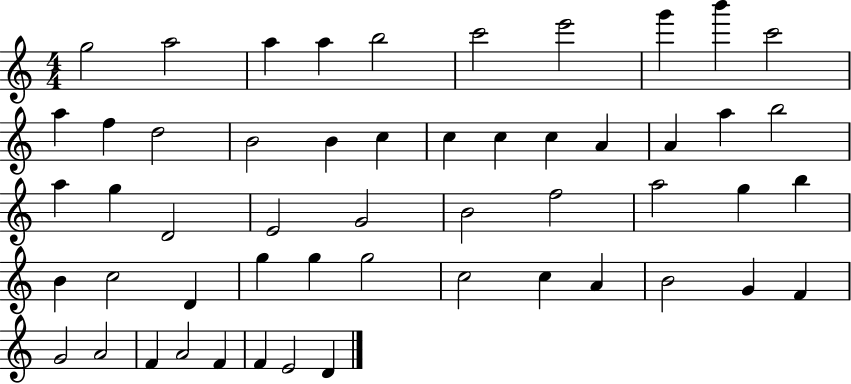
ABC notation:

X:1
T:
M:4/4
L:1/8
K:C
g4 a4 | a2 a2 b4 | c'4 e'4 | g'2 b'2 c'4 |
a2 f2 d4 | B4 B2 c2 | c2 c2 c2 A2 | A2 a2 b4 |
a2 g2 D4 | E4 G4 | B4 f4 | a4 g2 b2 |
B2 c4 D2 | g2 g2 g4 | c4 c2 A2 | B4 G2 F2 |
G4 A4 | F2 A4 F2 | F2 E4 D2 |]